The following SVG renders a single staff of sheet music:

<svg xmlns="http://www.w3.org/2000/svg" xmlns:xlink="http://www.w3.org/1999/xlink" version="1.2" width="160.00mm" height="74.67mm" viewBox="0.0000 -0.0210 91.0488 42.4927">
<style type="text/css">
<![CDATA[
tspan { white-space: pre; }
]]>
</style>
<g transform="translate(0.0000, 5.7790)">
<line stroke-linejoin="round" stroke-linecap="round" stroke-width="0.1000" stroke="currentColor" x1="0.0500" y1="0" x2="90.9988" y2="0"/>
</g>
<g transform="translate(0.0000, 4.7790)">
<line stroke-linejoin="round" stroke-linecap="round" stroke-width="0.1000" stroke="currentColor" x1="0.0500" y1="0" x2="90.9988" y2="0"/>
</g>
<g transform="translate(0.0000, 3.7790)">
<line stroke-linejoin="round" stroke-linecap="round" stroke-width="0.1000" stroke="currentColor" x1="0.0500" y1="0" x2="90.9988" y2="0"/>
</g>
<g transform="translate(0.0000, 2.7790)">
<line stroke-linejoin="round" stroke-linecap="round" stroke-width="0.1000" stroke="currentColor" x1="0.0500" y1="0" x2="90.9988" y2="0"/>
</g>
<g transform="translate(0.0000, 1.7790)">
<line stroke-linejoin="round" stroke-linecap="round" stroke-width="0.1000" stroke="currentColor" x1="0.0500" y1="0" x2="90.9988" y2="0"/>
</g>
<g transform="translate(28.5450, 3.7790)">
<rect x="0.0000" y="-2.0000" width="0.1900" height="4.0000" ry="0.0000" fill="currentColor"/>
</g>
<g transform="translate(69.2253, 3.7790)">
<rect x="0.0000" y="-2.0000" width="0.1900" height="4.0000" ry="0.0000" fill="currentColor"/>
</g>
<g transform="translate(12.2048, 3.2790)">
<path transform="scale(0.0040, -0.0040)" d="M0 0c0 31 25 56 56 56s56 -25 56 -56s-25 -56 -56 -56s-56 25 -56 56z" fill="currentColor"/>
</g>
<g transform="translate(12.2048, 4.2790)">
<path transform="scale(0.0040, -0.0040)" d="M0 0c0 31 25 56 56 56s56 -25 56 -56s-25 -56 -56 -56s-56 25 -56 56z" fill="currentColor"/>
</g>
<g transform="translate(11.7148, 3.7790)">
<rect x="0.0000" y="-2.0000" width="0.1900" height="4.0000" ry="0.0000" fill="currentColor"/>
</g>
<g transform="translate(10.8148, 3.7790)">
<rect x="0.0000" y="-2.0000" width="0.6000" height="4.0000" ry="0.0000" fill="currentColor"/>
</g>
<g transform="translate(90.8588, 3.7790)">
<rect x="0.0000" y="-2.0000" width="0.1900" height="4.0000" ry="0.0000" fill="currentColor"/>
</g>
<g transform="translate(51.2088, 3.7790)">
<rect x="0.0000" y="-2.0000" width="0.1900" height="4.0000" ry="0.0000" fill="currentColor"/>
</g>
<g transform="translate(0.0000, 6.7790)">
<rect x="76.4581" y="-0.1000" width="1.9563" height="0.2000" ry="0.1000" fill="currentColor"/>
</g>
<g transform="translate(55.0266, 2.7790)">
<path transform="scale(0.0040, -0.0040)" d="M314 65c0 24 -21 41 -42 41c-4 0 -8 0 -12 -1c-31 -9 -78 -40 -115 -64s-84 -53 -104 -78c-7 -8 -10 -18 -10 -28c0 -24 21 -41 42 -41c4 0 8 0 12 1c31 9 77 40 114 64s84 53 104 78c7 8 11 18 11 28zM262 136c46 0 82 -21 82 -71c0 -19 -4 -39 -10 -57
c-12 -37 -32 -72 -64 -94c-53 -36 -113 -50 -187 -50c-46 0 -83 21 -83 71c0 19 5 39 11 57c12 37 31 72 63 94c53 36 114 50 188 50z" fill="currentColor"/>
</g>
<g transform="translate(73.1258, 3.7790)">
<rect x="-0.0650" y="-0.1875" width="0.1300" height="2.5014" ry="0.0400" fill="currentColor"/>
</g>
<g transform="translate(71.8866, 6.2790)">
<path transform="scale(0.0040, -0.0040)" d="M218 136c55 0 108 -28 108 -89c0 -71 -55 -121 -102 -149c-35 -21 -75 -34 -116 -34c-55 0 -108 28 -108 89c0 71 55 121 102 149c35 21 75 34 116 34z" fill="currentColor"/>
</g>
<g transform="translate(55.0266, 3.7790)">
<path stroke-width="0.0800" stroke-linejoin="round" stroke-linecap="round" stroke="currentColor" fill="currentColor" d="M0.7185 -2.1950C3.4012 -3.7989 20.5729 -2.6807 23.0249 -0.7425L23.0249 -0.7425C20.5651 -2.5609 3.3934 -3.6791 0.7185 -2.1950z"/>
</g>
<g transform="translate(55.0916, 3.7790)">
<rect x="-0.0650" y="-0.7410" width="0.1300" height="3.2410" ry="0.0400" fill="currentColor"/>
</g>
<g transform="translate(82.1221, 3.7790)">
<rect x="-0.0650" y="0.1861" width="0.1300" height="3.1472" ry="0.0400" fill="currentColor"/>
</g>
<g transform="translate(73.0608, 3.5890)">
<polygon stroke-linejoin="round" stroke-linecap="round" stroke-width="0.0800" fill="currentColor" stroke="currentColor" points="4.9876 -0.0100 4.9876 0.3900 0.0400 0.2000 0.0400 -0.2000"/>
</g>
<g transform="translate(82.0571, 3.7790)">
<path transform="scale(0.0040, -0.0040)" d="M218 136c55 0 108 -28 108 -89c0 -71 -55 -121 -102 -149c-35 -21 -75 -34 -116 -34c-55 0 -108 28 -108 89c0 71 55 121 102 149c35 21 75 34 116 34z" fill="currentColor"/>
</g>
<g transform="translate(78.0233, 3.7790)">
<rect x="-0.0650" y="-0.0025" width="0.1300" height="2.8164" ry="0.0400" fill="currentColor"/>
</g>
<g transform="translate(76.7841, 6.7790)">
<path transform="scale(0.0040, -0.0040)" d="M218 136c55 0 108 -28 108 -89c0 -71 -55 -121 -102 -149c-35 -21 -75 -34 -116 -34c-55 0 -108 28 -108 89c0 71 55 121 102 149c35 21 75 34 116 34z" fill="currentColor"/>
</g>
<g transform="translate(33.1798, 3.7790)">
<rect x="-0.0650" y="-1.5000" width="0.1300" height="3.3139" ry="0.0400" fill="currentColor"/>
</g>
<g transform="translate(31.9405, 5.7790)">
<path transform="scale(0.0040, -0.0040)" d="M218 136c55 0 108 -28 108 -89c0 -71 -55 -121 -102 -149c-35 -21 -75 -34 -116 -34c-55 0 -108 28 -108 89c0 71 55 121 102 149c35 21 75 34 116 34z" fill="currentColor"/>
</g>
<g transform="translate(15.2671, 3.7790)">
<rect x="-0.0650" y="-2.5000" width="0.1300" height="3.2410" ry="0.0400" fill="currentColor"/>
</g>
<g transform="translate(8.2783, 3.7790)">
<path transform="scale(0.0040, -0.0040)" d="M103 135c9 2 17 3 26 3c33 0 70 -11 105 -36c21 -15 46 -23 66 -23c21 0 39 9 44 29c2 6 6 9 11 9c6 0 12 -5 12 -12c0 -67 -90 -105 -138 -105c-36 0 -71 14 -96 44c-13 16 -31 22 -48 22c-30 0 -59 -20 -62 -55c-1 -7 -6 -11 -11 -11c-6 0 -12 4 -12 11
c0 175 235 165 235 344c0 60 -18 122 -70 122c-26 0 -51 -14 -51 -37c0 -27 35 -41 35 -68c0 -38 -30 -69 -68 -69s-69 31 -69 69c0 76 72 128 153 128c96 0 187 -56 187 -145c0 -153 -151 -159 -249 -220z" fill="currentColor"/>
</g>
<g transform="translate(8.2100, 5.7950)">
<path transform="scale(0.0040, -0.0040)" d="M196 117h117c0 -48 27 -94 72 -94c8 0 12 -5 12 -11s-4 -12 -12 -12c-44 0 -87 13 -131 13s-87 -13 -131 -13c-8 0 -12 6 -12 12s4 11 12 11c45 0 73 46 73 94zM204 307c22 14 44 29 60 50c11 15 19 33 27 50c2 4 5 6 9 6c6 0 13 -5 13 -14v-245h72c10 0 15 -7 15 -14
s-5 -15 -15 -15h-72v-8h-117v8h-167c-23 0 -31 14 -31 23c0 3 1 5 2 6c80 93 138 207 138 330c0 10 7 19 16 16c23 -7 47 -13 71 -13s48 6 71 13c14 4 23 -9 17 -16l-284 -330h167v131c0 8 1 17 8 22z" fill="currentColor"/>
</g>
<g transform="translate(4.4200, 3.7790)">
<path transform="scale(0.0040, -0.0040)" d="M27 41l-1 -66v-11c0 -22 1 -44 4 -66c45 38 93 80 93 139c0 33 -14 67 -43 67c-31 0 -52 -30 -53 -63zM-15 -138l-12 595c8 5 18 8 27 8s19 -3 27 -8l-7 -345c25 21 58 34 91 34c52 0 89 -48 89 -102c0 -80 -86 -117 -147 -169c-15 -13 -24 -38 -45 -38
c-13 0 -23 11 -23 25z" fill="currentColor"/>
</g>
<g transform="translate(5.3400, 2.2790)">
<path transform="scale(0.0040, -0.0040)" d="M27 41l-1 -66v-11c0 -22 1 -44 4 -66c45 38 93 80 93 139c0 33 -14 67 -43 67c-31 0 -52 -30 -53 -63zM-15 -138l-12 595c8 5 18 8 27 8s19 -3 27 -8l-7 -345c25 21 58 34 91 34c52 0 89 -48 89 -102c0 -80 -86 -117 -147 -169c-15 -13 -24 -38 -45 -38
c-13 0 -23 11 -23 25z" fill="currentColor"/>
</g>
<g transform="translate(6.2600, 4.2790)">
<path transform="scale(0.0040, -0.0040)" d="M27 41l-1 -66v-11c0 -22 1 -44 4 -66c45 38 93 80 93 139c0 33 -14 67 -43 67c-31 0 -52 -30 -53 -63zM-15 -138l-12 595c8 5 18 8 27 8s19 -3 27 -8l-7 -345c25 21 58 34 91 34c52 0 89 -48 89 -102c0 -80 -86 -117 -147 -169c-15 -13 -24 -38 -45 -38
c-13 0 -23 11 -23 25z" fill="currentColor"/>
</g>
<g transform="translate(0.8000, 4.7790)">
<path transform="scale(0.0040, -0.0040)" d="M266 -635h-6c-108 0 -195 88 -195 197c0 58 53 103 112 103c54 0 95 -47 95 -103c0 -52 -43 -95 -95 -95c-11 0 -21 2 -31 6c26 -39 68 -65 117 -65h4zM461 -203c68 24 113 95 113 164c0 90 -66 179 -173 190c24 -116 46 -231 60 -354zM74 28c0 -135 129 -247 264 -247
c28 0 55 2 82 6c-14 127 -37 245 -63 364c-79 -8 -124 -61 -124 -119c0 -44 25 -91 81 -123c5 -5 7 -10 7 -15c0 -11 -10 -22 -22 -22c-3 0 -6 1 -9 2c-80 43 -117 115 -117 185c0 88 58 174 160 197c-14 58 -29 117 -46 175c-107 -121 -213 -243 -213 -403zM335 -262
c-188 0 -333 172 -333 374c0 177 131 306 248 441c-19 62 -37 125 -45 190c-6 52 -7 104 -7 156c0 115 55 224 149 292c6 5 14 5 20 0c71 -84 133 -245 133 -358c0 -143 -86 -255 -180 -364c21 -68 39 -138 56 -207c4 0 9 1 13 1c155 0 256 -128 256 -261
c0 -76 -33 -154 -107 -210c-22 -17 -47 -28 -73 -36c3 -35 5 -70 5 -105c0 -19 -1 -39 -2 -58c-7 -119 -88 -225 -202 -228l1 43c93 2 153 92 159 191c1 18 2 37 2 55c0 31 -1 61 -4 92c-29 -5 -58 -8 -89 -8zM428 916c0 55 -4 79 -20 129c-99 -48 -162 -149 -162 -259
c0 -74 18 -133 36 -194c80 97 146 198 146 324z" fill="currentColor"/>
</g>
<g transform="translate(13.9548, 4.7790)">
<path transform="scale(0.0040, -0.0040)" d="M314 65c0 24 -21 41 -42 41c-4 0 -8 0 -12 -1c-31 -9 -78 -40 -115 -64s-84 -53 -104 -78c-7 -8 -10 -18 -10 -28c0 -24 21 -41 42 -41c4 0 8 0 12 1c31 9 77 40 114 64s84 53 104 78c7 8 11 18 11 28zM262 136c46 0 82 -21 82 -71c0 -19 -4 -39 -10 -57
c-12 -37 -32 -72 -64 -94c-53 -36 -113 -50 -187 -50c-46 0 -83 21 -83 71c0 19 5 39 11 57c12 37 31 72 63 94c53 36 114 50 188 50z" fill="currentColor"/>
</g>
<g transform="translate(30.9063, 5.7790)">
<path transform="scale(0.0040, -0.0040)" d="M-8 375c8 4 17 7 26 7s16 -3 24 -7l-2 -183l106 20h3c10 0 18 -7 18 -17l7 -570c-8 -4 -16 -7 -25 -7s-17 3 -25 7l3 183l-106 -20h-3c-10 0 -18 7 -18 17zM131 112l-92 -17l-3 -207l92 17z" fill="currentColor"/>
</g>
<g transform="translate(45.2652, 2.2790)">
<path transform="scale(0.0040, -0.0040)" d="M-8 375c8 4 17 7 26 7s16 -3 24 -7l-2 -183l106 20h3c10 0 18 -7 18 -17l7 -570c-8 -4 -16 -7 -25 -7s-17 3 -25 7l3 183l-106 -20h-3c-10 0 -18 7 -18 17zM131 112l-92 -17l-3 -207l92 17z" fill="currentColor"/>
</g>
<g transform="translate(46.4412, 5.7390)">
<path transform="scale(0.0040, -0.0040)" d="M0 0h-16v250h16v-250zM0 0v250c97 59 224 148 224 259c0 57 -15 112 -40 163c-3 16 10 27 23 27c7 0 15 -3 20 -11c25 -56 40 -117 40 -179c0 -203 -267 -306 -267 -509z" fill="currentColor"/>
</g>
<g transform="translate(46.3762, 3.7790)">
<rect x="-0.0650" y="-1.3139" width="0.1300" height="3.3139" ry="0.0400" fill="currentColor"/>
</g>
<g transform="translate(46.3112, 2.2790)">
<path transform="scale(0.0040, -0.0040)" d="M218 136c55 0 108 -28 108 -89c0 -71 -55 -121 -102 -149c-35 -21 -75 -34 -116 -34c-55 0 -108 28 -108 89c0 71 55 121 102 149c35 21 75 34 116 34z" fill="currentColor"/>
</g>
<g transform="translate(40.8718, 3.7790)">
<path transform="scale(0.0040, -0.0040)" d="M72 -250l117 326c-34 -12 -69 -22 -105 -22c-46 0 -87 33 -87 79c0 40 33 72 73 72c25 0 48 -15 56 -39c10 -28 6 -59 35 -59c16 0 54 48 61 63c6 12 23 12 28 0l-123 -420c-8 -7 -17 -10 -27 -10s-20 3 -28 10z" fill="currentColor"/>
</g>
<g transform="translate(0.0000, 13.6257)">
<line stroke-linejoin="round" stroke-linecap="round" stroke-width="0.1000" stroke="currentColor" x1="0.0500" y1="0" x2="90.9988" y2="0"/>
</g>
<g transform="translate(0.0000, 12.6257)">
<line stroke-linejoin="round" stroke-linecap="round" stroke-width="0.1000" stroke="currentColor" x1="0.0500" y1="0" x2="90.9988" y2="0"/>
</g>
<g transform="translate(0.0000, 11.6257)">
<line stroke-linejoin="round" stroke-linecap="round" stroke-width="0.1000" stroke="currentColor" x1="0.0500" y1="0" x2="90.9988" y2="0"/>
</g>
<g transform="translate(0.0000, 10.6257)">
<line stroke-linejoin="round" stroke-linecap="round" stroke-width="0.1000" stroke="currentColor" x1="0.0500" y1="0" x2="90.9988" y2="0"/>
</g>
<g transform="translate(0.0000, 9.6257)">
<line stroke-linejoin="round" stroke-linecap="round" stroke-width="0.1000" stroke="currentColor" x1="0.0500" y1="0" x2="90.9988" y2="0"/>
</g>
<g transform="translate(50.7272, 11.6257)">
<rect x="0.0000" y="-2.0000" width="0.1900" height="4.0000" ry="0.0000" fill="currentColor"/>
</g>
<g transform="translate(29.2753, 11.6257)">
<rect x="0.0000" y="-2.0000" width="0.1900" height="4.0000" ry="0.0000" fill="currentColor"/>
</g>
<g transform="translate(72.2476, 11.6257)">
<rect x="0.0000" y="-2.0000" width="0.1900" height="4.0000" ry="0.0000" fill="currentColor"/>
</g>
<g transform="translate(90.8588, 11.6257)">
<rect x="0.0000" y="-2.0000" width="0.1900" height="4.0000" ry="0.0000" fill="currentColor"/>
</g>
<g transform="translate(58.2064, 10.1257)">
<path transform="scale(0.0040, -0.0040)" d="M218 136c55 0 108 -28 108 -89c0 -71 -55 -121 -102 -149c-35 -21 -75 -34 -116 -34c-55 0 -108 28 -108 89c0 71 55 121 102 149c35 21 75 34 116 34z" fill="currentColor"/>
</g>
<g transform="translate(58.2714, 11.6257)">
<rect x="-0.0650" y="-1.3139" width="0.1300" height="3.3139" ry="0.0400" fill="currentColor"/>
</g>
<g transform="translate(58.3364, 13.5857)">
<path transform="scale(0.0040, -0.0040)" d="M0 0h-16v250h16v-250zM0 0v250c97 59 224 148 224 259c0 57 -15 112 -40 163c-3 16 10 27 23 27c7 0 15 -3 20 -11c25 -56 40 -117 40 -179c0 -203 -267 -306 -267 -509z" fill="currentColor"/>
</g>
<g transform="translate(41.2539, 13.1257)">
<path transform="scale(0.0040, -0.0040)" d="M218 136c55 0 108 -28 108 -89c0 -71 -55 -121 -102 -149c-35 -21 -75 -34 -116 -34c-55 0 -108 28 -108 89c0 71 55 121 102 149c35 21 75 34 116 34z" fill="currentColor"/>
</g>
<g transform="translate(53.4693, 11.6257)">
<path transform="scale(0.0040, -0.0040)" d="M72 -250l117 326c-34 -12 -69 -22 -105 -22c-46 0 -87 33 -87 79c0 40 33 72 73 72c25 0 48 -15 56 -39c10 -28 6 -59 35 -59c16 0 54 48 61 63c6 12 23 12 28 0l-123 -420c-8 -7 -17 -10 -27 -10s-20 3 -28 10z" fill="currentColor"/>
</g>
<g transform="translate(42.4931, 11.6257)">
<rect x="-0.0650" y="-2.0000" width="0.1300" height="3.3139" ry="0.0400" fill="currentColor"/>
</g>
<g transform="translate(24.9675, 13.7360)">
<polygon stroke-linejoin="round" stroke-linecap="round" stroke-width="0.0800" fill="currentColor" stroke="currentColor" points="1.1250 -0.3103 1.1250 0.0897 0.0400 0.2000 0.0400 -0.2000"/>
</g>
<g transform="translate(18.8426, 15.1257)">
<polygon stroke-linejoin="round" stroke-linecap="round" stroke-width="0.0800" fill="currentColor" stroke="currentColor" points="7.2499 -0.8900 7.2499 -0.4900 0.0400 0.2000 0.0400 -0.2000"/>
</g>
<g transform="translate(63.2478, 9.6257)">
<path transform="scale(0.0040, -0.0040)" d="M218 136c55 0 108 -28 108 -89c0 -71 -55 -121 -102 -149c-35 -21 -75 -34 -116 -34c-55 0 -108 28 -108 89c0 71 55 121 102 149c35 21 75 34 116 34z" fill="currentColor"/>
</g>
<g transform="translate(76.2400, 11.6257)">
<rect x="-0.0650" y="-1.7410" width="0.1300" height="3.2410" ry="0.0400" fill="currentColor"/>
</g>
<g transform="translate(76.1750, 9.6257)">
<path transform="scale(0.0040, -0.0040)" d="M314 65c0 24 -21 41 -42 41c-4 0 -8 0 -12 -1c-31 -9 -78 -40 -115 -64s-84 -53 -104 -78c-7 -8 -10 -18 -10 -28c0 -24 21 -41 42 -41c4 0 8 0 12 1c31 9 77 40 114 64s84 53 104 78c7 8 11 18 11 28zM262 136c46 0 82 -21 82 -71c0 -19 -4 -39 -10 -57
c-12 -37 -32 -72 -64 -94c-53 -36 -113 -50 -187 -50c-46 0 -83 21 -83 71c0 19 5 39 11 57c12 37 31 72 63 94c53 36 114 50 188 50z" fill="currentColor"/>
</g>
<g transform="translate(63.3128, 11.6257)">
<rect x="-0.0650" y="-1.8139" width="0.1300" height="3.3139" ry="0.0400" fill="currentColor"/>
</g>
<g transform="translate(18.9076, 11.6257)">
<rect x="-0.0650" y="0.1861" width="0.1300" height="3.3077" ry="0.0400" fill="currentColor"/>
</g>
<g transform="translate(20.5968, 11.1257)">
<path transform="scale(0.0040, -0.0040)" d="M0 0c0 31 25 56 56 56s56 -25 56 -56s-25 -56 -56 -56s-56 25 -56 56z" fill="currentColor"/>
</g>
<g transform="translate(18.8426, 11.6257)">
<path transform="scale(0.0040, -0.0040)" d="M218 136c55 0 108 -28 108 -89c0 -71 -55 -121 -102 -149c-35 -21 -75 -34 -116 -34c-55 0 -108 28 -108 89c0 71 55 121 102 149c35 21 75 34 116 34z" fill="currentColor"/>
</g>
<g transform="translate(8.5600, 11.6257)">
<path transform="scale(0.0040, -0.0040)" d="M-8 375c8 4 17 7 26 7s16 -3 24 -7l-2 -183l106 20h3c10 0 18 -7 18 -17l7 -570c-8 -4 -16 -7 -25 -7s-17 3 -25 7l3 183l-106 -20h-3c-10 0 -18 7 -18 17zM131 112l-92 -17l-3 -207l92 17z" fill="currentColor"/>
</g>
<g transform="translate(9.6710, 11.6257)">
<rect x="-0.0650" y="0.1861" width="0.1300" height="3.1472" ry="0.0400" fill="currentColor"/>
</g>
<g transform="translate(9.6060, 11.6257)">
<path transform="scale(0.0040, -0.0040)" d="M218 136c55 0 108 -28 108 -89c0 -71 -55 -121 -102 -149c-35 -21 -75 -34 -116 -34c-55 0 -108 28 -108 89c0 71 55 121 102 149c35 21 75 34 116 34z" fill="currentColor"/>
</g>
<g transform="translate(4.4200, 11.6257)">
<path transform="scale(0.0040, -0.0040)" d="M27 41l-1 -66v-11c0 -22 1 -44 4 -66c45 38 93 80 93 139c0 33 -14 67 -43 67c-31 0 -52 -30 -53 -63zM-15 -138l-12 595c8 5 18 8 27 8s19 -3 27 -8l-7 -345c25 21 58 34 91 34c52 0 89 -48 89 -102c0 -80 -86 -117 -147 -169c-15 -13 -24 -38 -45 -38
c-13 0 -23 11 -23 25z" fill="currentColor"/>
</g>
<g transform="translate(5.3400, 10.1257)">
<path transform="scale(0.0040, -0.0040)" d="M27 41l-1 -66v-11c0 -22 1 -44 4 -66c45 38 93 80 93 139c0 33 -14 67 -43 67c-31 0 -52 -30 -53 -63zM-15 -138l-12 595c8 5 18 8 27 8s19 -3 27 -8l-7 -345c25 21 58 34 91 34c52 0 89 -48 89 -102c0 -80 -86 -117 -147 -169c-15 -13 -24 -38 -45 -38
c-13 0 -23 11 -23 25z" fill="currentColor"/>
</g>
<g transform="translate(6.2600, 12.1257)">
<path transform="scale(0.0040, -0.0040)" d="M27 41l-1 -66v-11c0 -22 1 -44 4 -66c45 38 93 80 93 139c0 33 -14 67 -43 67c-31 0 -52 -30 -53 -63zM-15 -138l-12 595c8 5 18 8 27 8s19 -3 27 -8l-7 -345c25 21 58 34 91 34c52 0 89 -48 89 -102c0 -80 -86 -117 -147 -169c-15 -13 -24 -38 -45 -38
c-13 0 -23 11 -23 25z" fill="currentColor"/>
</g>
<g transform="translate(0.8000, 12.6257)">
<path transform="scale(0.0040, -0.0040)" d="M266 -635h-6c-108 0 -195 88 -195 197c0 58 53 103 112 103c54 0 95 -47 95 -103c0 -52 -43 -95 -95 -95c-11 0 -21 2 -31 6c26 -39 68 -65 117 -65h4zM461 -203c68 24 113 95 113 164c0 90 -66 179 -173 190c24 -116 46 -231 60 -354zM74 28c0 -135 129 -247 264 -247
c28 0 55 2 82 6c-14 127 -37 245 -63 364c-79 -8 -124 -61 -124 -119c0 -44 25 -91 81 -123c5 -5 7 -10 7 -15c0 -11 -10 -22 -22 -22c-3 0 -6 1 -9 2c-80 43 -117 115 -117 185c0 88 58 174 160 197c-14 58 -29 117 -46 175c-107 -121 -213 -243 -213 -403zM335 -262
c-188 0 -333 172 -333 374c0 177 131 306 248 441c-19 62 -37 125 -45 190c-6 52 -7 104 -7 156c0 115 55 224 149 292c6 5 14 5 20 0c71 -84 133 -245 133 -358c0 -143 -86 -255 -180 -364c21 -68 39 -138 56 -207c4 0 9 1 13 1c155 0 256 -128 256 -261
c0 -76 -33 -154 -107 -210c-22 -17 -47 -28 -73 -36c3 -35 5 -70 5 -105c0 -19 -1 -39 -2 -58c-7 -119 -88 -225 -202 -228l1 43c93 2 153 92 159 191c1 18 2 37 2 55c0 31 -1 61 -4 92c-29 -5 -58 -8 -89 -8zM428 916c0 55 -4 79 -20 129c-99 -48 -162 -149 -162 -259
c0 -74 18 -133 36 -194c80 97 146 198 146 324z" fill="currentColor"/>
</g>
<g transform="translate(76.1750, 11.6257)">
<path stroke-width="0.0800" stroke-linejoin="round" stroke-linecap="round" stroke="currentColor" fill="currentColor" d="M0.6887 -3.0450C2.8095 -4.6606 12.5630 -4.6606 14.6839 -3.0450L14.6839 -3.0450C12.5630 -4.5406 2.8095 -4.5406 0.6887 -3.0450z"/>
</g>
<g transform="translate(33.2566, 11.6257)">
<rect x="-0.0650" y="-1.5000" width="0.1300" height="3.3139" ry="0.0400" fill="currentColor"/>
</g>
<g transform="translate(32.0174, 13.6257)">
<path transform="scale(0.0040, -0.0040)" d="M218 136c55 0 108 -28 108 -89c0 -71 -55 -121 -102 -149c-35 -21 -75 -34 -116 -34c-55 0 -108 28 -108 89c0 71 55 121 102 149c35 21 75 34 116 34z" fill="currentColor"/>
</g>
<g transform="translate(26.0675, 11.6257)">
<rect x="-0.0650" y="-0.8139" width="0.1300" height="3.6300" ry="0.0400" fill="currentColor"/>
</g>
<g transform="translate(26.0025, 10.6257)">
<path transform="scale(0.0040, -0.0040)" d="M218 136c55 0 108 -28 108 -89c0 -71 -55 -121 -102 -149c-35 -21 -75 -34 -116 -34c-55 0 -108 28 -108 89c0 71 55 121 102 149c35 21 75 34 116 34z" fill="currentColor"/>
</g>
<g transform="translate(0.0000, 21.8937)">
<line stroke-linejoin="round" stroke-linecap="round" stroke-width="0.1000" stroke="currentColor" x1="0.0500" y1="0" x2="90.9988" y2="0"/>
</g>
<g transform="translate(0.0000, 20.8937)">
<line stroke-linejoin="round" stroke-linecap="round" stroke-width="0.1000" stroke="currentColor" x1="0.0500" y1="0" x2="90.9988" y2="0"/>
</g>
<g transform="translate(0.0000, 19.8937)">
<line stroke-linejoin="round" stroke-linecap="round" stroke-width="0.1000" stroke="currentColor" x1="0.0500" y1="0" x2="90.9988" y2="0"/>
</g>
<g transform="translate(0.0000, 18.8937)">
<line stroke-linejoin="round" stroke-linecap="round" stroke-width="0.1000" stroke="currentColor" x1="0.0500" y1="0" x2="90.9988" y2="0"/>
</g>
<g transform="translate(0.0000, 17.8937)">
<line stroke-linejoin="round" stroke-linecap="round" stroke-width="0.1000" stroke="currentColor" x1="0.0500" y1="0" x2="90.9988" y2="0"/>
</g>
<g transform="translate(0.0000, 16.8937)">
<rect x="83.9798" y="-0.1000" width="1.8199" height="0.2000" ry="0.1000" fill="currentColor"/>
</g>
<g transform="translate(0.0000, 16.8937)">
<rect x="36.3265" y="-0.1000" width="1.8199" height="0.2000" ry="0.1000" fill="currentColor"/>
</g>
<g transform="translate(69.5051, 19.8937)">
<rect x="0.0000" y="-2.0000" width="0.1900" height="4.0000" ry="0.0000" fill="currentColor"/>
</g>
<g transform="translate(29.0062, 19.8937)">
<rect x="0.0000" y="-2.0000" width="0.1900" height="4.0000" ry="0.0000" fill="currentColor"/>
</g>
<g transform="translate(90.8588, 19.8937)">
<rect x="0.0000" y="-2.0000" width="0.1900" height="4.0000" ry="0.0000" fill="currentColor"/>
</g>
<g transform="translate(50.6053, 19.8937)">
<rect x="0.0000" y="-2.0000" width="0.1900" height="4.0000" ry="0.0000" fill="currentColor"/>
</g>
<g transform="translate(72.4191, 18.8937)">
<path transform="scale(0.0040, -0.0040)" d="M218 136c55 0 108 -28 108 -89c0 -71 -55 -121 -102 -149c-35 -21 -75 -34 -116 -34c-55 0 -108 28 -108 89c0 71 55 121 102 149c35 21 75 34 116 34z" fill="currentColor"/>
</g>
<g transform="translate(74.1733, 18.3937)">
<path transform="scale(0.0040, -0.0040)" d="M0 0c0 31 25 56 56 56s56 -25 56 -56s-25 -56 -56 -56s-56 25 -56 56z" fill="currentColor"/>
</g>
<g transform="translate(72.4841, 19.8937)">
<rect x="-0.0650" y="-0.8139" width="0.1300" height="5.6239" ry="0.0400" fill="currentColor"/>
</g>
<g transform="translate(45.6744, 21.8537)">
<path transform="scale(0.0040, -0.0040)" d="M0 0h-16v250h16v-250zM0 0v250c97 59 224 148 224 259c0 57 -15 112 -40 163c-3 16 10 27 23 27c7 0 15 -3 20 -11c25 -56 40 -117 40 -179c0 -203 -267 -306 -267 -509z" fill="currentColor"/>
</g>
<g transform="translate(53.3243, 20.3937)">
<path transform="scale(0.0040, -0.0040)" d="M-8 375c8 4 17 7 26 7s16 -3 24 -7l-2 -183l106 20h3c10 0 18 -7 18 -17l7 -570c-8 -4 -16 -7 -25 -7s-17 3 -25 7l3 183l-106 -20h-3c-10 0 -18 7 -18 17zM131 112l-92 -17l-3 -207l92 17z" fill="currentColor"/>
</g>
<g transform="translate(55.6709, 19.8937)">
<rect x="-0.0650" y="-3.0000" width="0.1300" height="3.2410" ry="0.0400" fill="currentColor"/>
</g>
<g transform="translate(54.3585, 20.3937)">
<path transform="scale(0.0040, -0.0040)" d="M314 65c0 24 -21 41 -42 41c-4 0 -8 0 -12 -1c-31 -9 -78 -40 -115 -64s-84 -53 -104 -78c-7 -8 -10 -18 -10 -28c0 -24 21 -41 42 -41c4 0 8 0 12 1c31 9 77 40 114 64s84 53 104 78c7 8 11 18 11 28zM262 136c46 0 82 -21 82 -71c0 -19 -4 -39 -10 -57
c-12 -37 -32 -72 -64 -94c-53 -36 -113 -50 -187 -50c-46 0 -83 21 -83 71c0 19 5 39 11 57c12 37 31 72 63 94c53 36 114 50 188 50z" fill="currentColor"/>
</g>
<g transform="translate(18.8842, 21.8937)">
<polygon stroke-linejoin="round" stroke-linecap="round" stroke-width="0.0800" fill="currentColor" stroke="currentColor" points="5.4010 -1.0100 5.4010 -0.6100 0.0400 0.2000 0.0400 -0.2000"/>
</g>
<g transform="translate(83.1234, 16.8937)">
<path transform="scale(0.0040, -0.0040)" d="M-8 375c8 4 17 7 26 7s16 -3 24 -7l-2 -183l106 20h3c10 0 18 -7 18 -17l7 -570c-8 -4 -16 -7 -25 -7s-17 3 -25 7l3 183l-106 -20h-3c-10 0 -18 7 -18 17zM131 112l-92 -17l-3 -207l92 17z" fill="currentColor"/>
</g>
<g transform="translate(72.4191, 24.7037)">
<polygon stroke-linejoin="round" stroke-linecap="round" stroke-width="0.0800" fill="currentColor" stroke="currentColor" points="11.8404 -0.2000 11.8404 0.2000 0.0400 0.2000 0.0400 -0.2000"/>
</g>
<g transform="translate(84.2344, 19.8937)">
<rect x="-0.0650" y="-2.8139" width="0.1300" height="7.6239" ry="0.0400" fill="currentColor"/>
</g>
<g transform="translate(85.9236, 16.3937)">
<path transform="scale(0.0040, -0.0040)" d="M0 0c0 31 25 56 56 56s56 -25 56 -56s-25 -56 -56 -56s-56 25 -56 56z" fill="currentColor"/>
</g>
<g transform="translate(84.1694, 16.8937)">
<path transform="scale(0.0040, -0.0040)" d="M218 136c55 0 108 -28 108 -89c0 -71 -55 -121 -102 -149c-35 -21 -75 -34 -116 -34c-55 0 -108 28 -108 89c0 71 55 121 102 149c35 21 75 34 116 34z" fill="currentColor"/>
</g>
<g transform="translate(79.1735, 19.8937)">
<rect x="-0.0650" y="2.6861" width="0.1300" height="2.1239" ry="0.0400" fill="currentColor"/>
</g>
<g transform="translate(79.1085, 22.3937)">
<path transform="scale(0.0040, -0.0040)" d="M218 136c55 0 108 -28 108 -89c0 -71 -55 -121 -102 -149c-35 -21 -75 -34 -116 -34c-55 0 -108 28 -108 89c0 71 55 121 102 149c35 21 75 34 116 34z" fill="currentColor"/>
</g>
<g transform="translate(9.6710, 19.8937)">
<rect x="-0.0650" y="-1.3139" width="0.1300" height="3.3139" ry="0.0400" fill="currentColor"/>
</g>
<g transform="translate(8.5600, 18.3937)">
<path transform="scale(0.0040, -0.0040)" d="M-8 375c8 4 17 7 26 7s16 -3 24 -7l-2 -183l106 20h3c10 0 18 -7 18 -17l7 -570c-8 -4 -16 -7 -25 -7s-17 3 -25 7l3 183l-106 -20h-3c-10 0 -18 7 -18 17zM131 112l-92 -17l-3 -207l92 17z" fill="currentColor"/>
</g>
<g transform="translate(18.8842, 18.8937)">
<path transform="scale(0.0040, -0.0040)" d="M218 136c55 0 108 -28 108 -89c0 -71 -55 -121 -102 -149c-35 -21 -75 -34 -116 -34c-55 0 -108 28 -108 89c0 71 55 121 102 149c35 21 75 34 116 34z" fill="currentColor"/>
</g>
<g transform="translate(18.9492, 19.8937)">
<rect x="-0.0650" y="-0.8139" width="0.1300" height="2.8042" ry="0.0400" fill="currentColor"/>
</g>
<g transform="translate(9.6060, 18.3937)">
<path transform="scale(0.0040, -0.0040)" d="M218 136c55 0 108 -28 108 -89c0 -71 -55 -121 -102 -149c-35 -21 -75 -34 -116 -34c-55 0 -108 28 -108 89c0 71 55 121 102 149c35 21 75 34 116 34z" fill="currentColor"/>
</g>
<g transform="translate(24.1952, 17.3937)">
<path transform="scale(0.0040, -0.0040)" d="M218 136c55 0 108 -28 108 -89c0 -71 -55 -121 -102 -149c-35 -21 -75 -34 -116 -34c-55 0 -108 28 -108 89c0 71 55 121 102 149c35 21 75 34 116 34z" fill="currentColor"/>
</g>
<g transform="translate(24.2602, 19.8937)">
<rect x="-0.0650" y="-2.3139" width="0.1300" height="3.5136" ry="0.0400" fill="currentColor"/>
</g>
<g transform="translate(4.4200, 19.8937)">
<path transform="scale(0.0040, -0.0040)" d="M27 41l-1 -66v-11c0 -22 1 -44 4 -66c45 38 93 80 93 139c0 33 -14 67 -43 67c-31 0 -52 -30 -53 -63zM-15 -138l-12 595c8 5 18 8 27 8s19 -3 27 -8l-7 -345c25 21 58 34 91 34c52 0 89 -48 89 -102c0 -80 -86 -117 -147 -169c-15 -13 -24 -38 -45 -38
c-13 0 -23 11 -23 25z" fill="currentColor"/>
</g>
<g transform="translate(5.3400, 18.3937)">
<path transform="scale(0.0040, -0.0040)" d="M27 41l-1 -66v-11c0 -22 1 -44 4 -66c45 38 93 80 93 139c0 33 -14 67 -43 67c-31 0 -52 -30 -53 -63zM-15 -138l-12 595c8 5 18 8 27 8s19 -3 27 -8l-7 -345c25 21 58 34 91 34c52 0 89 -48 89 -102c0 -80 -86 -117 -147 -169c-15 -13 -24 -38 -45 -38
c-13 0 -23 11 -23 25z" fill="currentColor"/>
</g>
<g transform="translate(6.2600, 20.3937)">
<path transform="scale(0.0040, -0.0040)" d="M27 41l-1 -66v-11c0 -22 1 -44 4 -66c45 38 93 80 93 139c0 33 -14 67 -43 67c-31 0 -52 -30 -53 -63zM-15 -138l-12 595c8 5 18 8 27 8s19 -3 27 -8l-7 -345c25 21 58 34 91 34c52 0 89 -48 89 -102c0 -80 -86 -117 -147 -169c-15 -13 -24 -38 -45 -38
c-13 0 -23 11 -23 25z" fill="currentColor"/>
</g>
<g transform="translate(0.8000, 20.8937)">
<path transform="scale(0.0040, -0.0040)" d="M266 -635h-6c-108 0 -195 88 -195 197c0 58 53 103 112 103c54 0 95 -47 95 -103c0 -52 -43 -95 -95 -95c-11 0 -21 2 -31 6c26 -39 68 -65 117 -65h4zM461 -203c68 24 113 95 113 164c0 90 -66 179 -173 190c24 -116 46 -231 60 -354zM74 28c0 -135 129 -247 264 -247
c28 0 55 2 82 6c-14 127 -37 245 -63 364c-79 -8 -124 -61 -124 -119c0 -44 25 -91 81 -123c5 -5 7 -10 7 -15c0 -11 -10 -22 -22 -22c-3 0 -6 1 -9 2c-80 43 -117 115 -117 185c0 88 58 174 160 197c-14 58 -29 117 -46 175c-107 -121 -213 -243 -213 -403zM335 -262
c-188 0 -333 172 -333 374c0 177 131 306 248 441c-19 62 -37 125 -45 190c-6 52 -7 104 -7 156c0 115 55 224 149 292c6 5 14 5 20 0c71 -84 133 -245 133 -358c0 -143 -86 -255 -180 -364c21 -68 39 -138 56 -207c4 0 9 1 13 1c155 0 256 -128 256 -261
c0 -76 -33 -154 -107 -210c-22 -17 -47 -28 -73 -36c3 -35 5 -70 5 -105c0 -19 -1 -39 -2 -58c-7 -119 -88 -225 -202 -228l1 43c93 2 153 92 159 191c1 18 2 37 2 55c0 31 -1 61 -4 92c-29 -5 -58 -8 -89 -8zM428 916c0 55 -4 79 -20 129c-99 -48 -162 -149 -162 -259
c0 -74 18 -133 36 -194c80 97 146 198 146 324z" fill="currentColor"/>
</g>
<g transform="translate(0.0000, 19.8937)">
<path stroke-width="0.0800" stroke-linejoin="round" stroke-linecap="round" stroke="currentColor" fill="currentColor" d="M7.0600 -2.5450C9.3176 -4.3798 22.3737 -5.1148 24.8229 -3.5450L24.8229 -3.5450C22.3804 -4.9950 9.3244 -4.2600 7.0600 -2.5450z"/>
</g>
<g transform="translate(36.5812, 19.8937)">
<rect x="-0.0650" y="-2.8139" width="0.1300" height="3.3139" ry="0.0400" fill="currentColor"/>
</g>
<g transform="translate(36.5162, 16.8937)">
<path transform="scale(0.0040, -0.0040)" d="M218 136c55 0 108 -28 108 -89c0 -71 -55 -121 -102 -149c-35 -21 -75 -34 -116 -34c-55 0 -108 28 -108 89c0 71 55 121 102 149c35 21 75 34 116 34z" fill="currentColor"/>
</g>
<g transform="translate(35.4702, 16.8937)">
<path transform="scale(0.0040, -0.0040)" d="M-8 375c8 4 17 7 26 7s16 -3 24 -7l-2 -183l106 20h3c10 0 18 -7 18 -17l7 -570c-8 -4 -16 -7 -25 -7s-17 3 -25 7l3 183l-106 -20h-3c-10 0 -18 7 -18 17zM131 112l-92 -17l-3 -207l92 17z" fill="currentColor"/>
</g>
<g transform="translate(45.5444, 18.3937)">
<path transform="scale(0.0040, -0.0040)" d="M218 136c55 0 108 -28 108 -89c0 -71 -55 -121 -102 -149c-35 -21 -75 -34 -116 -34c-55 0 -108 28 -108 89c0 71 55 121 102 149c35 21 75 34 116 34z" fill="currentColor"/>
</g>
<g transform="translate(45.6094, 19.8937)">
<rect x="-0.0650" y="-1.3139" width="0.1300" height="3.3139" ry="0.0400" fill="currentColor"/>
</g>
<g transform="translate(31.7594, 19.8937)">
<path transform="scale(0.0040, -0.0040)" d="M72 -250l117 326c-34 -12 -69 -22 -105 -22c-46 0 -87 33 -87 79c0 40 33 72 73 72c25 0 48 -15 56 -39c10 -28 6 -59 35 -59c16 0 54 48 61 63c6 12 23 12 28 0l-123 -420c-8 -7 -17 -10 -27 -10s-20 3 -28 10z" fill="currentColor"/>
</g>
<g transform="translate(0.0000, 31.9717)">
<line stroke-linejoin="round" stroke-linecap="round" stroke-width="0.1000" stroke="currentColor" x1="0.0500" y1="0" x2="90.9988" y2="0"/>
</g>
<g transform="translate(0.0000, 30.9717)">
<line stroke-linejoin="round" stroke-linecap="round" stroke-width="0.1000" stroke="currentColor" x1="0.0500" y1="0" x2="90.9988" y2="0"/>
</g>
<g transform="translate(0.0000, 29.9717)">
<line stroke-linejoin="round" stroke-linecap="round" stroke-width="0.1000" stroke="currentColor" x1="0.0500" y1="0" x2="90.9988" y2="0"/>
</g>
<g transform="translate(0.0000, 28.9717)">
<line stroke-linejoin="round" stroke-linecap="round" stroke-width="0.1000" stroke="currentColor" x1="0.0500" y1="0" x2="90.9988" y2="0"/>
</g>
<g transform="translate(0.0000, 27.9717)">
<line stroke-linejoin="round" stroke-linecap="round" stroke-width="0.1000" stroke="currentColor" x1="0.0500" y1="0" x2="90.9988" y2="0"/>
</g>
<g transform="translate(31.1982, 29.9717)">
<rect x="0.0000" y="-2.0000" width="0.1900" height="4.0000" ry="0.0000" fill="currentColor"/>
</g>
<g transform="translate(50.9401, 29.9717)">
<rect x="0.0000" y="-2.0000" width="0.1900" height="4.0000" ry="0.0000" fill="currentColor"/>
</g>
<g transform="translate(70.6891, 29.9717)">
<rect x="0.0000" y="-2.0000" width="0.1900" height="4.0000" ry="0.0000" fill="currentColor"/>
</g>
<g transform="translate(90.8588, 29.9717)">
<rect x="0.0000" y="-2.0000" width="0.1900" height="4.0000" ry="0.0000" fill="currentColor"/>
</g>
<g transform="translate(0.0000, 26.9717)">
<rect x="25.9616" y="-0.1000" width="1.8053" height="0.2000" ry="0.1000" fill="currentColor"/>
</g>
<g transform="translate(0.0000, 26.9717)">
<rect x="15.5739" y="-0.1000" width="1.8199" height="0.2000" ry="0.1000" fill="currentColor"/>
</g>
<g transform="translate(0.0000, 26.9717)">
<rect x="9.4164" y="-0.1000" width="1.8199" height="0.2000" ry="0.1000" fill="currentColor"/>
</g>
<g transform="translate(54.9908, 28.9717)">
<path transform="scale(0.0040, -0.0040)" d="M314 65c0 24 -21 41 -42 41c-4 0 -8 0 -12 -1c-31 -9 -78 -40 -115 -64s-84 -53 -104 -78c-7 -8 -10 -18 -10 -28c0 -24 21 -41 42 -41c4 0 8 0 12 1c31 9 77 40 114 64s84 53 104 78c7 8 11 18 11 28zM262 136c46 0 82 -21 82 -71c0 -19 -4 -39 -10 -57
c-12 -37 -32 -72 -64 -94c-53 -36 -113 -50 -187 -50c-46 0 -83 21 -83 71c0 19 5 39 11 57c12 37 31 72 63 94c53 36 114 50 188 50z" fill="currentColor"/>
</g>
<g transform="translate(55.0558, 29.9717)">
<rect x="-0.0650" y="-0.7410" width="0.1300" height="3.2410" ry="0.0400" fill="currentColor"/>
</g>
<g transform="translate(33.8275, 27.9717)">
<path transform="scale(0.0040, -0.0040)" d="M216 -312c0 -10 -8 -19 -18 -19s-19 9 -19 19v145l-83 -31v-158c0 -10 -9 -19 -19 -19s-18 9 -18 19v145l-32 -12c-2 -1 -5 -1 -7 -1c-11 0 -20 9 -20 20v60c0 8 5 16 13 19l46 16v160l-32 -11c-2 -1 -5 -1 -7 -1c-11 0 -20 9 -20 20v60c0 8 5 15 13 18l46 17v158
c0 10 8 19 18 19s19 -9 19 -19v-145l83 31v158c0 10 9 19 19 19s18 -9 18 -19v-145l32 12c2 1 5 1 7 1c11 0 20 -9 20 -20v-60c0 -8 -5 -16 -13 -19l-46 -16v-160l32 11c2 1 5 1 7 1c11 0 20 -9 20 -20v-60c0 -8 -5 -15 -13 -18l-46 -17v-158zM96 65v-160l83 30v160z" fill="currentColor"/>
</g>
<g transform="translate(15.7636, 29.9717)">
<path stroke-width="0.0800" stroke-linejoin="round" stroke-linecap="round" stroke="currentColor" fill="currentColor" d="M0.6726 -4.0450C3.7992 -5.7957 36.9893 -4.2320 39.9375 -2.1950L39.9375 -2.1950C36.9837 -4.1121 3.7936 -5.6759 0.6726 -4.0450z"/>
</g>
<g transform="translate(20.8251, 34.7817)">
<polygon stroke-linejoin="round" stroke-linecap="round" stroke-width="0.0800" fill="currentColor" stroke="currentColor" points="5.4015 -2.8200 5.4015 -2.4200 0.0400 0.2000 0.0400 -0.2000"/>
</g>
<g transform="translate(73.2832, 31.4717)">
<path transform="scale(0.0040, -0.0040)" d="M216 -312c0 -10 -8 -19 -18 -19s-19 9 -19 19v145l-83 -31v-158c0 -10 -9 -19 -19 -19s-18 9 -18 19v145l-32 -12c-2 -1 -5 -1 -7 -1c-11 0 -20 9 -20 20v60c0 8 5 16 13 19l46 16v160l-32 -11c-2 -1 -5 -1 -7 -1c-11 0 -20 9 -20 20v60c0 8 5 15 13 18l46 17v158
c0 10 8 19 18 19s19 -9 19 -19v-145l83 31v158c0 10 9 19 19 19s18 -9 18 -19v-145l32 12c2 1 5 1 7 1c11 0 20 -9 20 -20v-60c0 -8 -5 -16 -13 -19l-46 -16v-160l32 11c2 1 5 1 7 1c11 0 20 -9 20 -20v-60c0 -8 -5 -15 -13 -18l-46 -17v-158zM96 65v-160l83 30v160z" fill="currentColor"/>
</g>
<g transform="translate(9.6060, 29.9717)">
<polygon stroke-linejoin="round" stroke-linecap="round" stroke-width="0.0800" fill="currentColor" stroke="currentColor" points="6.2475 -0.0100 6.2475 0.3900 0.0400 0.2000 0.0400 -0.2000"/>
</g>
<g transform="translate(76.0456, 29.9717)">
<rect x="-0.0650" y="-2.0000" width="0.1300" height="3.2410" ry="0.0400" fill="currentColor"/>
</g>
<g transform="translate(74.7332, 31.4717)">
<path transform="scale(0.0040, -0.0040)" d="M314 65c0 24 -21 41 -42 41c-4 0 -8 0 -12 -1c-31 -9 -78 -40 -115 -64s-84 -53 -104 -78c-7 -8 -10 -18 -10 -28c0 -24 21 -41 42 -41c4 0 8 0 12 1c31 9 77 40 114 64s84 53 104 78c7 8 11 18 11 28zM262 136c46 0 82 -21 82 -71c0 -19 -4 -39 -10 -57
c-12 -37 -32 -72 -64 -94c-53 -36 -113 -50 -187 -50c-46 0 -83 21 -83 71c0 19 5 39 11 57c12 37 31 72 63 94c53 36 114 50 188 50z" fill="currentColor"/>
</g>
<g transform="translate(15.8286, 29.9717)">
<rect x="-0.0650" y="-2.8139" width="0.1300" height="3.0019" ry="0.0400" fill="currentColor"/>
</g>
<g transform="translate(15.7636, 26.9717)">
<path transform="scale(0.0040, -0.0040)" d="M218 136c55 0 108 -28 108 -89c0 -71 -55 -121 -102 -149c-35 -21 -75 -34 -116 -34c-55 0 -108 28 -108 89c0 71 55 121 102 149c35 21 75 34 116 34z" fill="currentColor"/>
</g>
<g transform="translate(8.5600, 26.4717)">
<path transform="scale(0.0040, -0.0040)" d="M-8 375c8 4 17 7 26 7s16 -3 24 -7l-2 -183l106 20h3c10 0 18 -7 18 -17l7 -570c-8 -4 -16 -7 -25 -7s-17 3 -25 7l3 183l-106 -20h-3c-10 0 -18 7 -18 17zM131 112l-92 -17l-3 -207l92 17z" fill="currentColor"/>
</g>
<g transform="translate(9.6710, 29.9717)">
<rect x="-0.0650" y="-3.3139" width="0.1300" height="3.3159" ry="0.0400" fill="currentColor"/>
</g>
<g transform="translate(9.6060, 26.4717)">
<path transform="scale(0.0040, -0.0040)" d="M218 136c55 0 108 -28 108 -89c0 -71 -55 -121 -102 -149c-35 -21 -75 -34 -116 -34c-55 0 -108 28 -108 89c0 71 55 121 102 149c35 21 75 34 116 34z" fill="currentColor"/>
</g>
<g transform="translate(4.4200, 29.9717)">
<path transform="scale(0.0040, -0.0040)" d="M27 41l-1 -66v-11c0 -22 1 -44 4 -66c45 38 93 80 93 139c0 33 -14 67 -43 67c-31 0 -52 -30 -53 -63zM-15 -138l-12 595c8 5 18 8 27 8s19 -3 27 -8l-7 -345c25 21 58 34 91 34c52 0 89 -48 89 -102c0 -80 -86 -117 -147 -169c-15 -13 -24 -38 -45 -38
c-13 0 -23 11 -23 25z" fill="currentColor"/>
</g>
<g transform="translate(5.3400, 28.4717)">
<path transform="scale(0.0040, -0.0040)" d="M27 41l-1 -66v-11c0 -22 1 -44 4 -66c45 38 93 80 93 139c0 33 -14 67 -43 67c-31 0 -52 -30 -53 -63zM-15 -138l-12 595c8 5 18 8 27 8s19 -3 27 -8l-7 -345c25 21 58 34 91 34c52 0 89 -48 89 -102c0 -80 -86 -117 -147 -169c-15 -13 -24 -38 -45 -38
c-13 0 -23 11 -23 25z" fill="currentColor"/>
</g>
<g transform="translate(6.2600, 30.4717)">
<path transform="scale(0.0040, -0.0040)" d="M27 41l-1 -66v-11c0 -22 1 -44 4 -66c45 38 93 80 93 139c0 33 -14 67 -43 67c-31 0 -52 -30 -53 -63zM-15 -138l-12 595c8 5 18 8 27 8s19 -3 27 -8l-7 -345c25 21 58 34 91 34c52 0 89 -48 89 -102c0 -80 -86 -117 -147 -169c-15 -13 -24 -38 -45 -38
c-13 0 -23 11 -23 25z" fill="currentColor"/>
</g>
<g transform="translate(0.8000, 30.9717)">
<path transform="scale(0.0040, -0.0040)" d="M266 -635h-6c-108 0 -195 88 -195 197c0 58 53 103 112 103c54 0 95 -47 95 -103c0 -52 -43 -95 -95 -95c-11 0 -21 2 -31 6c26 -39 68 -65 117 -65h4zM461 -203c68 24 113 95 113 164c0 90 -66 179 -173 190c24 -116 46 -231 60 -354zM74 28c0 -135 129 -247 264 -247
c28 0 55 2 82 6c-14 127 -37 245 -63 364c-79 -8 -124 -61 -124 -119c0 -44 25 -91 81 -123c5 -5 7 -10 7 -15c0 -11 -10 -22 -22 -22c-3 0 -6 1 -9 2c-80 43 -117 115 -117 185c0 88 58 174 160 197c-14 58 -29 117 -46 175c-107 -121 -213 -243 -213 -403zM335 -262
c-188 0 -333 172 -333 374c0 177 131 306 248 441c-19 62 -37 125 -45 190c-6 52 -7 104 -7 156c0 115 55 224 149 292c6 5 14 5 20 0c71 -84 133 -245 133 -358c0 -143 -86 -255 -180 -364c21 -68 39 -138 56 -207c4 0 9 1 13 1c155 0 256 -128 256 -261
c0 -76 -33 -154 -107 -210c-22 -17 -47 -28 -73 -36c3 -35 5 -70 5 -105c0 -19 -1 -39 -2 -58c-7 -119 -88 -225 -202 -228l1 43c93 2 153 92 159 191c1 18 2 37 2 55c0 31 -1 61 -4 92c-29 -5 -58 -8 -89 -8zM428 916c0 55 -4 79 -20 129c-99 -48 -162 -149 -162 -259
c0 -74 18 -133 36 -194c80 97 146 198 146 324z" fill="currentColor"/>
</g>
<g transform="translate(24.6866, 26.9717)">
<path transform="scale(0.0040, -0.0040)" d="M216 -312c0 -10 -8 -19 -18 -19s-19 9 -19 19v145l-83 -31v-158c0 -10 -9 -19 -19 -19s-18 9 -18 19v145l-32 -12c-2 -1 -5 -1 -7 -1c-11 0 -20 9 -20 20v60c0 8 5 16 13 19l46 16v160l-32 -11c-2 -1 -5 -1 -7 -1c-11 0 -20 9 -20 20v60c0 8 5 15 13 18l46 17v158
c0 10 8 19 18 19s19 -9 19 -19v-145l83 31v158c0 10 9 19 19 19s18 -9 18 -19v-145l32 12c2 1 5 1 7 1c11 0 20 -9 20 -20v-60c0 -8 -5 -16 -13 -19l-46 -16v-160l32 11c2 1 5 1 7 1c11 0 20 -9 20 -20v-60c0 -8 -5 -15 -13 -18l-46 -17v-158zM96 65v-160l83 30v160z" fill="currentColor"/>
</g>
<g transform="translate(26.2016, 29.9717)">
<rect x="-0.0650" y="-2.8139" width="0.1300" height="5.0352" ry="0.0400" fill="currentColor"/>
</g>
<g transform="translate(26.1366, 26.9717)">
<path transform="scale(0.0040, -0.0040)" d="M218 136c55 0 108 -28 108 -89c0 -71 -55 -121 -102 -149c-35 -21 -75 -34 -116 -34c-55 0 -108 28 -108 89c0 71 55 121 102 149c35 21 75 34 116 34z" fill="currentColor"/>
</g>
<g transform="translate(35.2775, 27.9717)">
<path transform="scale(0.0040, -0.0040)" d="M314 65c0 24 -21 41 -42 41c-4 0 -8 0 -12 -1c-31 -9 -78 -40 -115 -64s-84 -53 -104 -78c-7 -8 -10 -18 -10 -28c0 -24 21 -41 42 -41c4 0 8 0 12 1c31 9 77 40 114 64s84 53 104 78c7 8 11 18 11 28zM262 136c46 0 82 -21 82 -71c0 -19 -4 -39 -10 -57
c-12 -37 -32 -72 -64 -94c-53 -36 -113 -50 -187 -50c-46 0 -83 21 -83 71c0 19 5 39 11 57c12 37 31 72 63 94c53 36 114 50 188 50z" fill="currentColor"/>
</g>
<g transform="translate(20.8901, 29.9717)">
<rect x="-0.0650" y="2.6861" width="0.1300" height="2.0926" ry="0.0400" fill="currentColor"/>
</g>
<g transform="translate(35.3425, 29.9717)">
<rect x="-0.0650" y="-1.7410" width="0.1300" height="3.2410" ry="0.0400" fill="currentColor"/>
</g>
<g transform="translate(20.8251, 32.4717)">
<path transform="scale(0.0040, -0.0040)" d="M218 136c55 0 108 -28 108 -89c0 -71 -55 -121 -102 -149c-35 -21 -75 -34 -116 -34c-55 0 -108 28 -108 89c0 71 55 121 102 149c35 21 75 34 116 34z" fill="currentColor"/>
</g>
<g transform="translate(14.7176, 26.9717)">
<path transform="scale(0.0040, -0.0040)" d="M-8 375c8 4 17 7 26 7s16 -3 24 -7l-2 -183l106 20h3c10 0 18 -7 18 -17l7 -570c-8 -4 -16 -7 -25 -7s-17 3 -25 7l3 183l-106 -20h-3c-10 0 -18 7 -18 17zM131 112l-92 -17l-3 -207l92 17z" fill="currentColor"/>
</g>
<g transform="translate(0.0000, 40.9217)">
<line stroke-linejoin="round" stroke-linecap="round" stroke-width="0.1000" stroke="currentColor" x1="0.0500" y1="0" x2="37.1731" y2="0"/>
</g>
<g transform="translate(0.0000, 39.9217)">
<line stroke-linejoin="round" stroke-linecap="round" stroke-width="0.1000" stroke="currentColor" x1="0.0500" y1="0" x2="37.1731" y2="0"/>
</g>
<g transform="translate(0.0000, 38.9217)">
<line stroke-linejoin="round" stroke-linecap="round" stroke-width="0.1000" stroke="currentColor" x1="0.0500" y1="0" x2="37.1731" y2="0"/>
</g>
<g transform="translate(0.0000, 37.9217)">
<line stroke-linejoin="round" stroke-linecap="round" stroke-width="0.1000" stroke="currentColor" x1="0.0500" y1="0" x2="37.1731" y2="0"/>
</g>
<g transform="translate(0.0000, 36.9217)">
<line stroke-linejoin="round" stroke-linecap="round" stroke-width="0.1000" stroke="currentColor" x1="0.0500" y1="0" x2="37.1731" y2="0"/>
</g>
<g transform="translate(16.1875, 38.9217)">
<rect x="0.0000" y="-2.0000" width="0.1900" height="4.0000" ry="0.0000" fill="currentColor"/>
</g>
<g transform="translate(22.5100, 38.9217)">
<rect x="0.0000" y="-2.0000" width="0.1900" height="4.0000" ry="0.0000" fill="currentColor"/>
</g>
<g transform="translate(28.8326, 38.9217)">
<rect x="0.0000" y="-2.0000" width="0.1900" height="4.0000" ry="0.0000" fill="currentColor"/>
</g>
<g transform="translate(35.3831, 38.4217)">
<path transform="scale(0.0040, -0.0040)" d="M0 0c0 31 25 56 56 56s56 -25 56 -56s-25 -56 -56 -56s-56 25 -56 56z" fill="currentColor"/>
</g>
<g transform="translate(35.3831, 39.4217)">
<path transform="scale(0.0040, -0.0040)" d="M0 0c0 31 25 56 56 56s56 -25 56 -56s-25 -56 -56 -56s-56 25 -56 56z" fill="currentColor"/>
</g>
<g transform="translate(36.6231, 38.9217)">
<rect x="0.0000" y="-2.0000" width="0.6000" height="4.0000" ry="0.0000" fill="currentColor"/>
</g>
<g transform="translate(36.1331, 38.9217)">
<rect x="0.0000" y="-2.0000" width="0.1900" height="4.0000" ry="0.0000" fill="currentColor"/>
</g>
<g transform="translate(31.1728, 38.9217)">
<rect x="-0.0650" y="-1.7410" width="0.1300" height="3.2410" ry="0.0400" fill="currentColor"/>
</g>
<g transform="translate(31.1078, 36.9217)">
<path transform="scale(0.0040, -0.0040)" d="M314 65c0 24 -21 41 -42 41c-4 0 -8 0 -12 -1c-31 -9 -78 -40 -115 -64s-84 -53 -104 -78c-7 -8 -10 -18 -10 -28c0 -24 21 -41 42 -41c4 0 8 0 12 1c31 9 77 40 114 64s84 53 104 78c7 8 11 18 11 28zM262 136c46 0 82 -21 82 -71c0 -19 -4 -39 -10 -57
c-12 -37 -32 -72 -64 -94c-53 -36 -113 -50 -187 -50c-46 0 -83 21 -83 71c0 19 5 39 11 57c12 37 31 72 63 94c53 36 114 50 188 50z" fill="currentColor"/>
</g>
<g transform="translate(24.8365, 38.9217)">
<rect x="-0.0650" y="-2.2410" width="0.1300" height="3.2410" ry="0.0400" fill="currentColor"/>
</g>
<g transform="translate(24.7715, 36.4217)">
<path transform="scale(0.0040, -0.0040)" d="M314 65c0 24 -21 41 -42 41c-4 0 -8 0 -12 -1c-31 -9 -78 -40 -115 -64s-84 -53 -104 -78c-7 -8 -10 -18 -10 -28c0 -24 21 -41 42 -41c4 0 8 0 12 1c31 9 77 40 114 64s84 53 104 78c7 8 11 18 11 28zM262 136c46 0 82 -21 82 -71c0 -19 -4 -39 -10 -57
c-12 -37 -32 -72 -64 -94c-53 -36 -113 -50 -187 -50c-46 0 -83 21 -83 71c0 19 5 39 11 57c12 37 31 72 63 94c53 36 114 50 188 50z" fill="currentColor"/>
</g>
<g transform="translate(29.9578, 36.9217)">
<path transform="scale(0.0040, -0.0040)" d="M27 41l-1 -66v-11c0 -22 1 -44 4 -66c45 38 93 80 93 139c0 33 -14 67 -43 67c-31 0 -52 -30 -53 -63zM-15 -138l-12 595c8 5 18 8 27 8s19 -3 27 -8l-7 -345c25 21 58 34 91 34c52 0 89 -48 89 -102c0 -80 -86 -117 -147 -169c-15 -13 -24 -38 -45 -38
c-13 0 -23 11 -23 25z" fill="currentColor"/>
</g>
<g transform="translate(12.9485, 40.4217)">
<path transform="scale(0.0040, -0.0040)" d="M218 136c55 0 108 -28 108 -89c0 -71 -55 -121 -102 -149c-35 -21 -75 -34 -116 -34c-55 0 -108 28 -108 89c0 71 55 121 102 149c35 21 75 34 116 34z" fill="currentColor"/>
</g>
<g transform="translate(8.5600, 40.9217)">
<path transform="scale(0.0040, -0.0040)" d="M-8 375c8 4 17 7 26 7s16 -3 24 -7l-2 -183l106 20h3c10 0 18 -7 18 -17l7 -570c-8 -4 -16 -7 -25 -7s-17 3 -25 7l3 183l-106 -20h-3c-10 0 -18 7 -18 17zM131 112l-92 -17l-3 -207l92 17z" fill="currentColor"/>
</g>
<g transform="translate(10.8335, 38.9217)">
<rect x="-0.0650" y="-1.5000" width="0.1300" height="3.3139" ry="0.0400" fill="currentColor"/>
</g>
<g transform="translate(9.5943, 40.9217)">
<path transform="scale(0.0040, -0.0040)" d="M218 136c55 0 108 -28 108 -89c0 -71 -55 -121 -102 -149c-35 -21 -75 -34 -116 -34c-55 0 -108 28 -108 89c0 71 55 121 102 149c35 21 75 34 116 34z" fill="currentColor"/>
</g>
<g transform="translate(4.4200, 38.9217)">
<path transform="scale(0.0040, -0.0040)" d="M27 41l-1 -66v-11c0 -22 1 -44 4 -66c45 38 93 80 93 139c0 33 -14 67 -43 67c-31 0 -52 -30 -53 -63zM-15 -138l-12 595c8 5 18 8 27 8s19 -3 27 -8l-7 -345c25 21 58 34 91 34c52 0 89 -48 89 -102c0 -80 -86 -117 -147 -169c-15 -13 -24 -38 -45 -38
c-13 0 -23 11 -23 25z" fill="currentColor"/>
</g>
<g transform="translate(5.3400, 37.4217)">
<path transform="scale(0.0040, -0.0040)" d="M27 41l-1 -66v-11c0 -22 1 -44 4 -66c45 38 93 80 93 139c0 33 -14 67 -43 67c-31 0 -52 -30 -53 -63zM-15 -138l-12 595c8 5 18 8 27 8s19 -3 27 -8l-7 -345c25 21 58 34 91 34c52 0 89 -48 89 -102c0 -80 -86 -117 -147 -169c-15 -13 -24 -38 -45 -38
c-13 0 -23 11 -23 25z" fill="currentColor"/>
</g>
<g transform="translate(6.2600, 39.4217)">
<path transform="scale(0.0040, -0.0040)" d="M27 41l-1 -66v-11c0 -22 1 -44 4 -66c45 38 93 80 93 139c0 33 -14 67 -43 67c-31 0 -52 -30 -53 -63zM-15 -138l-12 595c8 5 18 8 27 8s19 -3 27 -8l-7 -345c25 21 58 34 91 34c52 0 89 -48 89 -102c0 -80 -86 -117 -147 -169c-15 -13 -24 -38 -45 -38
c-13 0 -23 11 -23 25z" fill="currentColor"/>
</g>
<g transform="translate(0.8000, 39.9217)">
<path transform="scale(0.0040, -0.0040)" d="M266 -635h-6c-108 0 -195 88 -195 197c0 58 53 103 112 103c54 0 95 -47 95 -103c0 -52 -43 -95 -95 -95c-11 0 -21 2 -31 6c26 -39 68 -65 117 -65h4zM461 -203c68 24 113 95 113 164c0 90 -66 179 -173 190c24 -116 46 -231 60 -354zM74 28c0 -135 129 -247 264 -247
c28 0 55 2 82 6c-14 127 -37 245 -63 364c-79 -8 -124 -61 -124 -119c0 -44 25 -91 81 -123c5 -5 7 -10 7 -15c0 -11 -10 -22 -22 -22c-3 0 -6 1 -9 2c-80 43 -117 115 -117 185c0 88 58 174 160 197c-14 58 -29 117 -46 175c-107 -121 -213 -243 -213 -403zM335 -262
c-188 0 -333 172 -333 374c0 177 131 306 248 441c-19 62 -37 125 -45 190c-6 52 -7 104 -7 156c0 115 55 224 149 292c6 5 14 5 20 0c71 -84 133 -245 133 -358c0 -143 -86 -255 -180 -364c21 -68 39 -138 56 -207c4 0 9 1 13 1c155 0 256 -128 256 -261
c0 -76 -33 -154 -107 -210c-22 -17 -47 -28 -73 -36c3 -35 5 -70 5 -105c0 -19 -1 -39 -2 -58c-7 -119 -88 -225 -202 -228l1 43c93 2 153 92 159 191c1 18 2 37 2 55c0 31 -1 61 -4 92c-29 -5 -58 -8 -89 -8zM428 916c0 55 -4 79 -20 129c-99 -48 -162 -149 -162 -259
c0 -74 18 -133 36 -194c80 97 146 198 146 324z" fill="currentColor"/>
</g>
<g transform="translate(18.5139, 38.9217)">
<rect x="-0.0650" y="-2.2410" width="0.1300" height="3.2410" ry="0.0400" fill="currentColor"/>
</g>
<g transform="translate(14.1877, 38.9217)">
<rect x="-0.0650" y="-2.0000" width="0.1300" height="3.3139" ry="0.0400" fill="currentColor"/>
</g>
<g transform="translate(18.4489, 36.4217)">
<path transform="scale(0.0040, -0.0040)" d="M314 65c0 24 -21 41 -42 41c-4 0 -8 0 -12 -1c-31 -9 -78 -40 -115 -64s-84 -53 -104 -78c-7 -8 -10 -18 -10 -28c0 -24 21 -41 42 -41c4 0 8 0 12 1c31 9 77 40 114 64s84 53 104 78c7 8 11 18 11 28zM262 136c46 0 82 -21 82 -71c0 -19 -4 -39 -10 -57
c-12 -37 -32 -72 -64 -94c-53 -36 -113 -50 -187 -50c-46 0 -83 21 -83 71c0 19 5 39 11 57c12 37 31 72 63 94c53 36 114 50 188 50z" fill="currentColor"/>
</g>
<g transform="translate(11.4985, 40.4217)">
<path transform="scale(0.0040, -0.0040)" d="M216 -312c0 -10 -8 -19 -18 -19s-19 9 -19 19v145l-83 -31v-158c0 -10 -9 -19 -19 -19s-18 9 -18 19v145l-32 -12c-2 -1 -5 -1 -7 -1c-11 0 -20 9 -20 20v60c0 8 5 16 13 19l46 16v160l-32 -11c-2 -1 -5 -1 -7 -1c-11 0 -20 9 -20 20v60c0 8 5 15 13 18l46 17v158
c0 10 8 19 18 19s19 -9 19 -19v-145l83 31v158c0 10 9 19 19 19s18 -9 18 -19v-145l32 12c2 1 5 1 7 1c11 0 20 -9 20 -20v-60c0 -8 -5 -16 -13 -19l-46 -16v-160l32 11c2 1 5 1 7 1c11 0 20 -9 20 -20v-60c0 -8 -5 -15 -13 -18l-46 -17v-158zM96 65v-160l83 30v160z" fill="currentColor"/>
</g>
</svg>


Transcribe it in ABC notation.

X:1
T:
M:2/4
L:1/8
K:Eb
|: G4 | =E2 z =e | (d4 | D C) B2 |
=B2 =B3/2 d/2 | E2 F2 | z e f2 | (f4 |
=e2 d g) | z =a2 e | =A4 | d3/2 D =a3/2 |
=b (=a D ^a | ^f4 | d4) | ^F4 |
=E2 ^F2 | g4 | g4 | _f4 :|